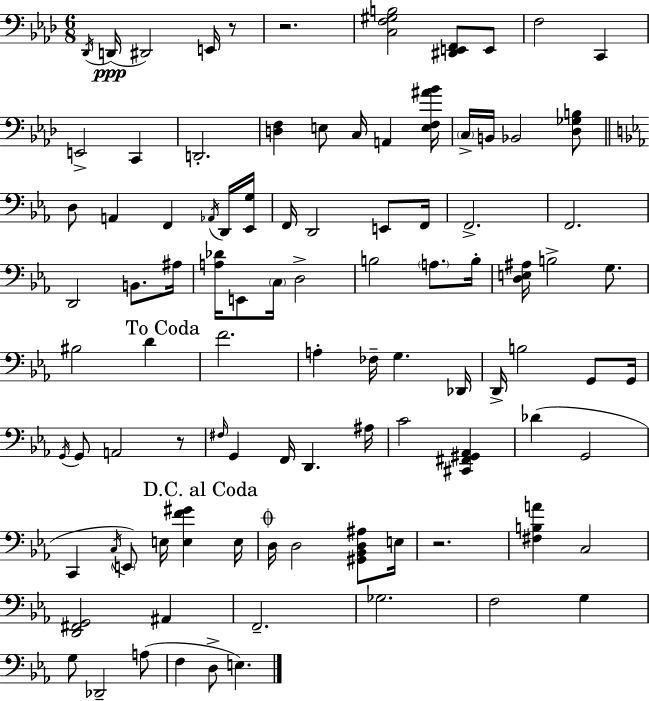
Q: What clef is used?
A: bass